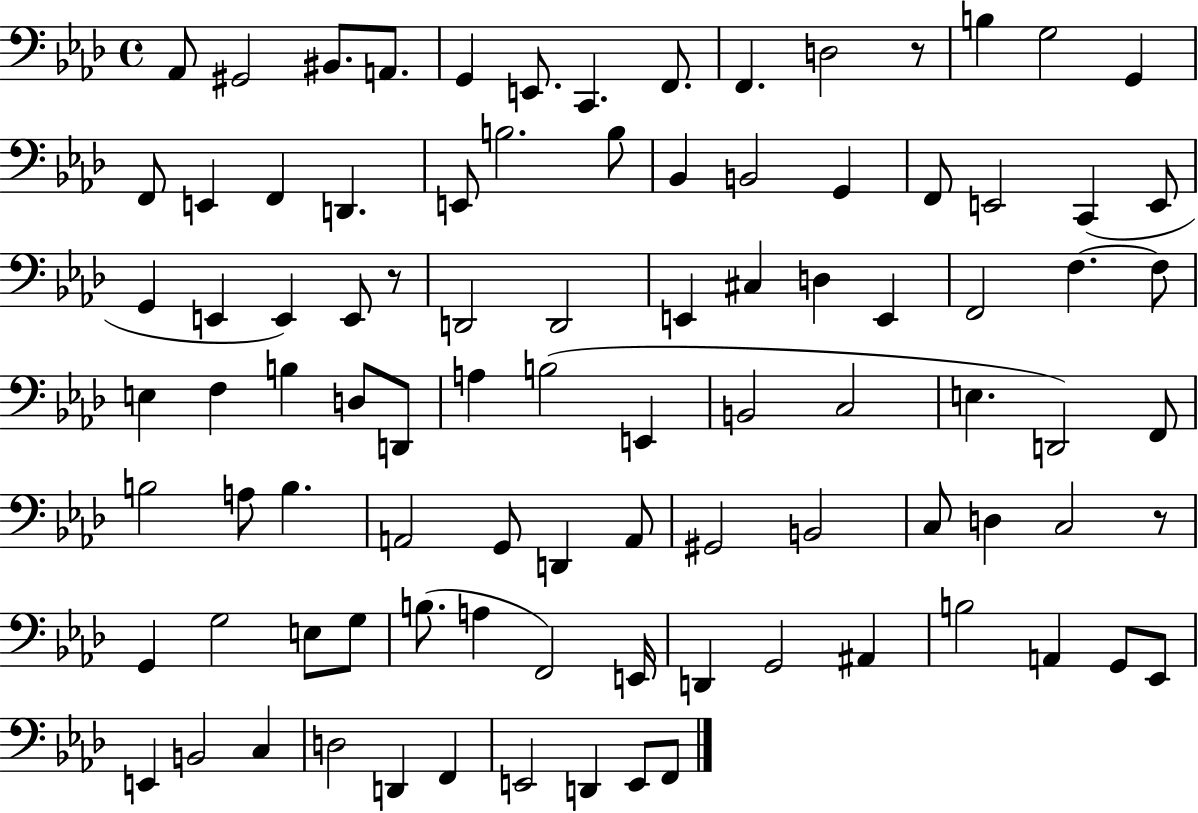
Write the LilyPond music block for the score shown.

{
  \clef bass
  \time 4/4
  \defaultTimeSignature
  \key aes \major
  aes,8 gis,2 bis,8. a,8. | g,4 e,8. c,4. f,8. | f,4. d2 r8 | b4 g2 g,4 | \break f,8 e,4 f,4 d,4. | e,8 b2. b8 | bes,4 b,2 g,4 | f,8 e,2 c,4( e,8 | \break g,4 e,4 e,4) e,8 r8 | d,2 d,2 | e,4 cis4 d4 e,4 | f,2 f4.~ f8 | \break e4 f4 b4 d8 d,8 | a4 b2( e,4 | b,2 c2 | e4. d,2) f,8 | \break b2 a8 b4. | a,2 g,8 d,4 a,8 | gis,2 b,2 | c8 d4 c2 r8 | \break g,4 g2 e8 g8 | b8.( a4 f,2) e,16 | d,4 g,2 ais,4 | b2 a,4 g,8 ees,8 | \break e,4 b,2 c4 | d2 d,4 f,4 | e,2 d,4 e,8 f,8 | \bar "|."
}